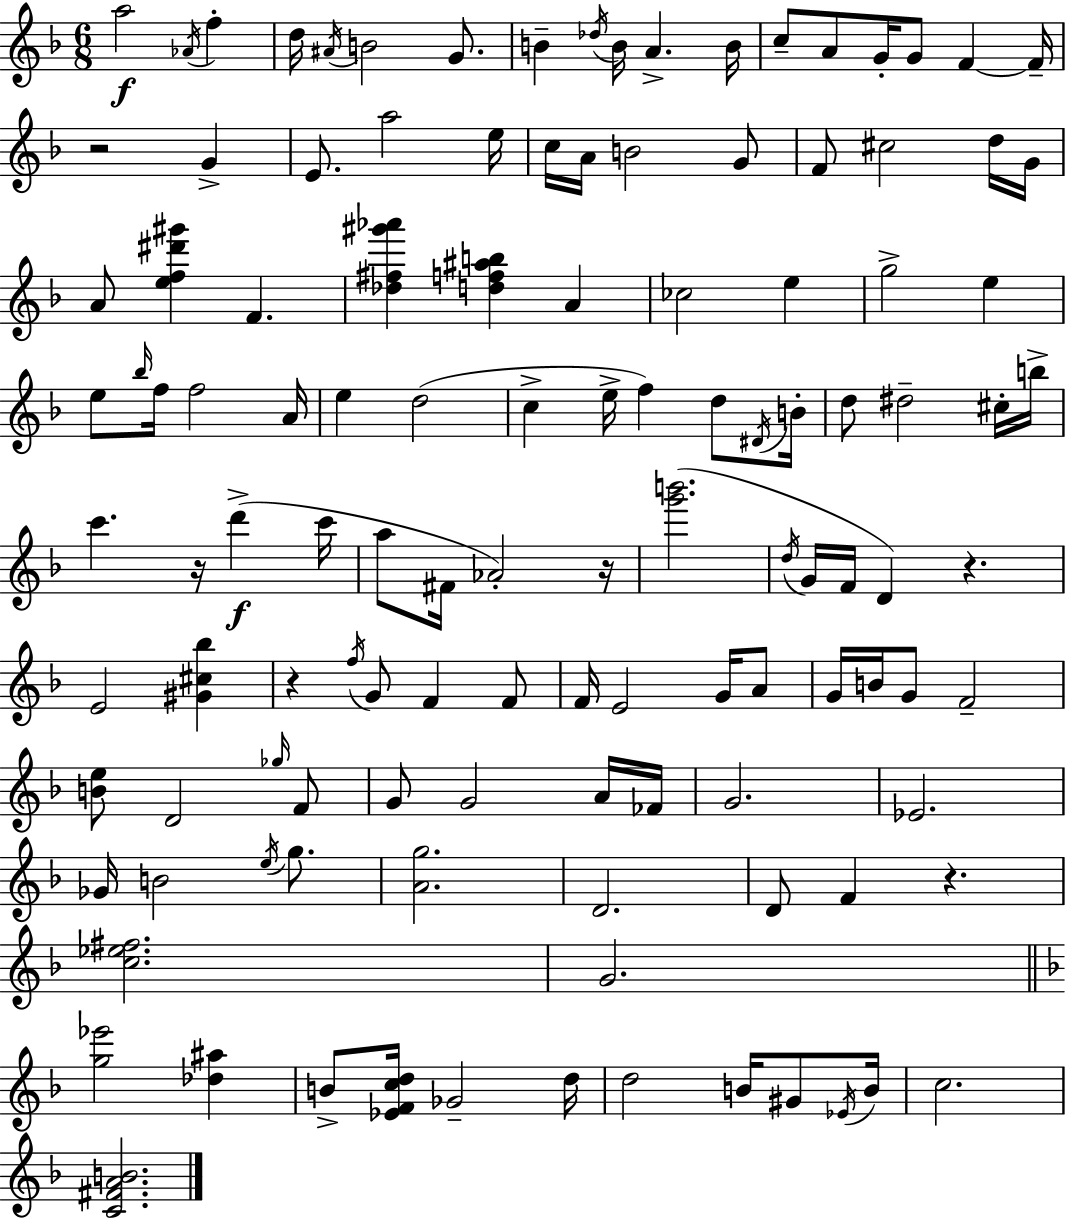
X:1
T:
M:6/8
L:1/8
K:Dm
!f!a4 {/_A/2} .f2 | d/2 {/^A/2} =B4 G3/2 | !tenuto!=B2 {/_d/2} =B/2 !accent!A3 =B/2 | !tenuto!c A .G/2 G F2- !tenuto!F/2 |
z4 !accent!G2 | E3/2 a4 e/2 | c/2 A/2 =B4 G | F ^c4 d/2 G/2 |
A [ef^d'^g']2 F3 | [_d^f^g'_a']2 [=d=f^a=b]2 =A2 | _c4 e2 | !accent!g4 e2 |
e {b/2} f/2 f4 A/2 | e2 (d4 | !accent!c2 !accent!e/2 f2) d {/^D/2} .=B/2 | d !tenuto!^d4 .^c/2 !accent!=b/2 |
c'3 z/2 (!f!!accent!d'2 c'/2 | a ^F/2 ._A4) z/2 | ([g'=b']6 | {/d/2} G/2 F/2 D2) z3 |
E4 [^G^cb]2 | z2 {/f/2} G F2 F | F/2 E4 G/2 A | G/2 =B/2 G !tenuto!F4 |
[=Be] D4 {_g/2} F | G G4 A/2 _F/2 | G6 | _E6 |
_G/2 =B4 {/e/2} =g3/2 | [Ag]6 | D6 | D F2 z3 |
[c_e^f]6 | G6 ||
K:F
[g_e']4 [_d^a]2 | !accent!=B [_EFcd]/2 !tenuto!_G4 d/2 | d4 =B/2 ^G {/_E/2} =B/2 | c6 |
[C^FA=B]6 |]